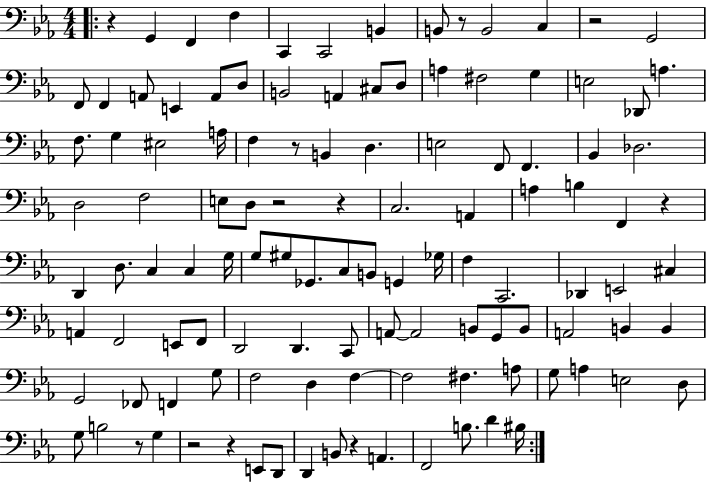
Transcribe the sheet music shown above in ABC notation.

X:1
T:
M:4/4
L:1/8
K:Eb clef=bass
|: z2 G,,2 F,,2 F,2 | C,,2 C,,4 =B,,2 | =B,, z =B,,4 C,2 | z4 G,,4 |
F,, F,,2 =A,, =E,,2 =A,, D, | =B,,4 =A,,2 ^C, D, | =A,2 ^F,4 G,2 | =E,4 _D,, =A,3 |
F,3/2 G,2 ^E,4 =A,/2 | F,2 z =B,,2 D,3 | =E,4 F,, F,,3 | B,,2 _D,6 |
D,4 F,4 | =E, D, z4 z2 | C,6 =A,,2 | =A,2 =B,2 F,,2 z2 |
D,,2 D,3/2 C,2 C,2 G,/2 | G, ^G, _G,,3/2 C, =B,, =G,,2 _G,/2 | F,2 C,,6 | _D,,2 =E,,4 ^C,2 |
=A,,2 F,,4 =E,, F,, | D,,4 D,,3 C,, | =A,,- =A,,4 =B,, G,, =B,, | =A,,4 =B,,2 =B,,2 |
G,,4 _F,, =F,,2 G, | F,4 D,2 F,2- | F,4 ^F,3 =A, | G, =A,2 =E,4 D, |
G, =B,4 z G,2 | z4 z2 =E,, D,, | D,,2 =B,, z2 =A,,3 | F,,4 =B,3/2 D2 ^B,/2 :|